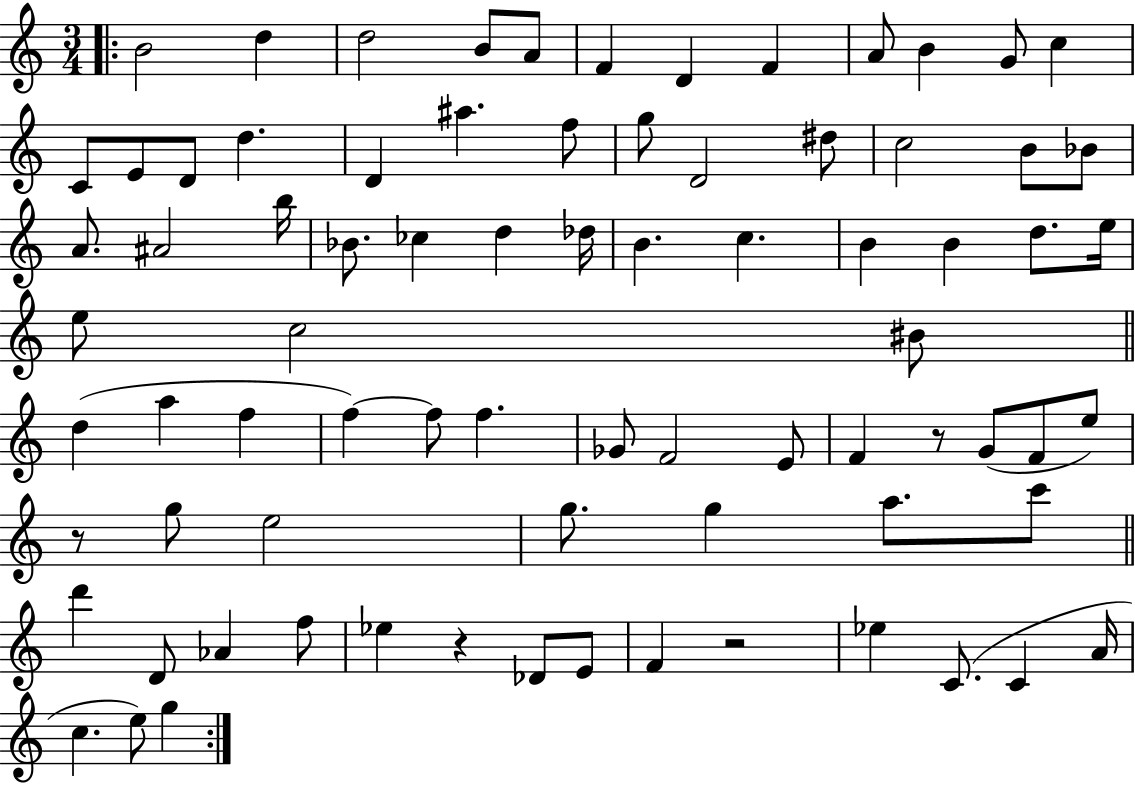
X:1
T:
M:3/4
L:1/8
K:C
|: B4 d2 | d4 B A | F2 D2 F2 | A B2 G c2 |
C E D d3 | D2 ^a3 f | g D4 ^d | c4 B _B |
A3/2 ^A4 b/2 | _B3/2 _c2 d2 _d/2 | B3 c3 | B2 B2 d3/2 e/2 |
e c4 ^B ||
K:C
(d2 a2 f2 | f2-) f f3 | _G F4 E | F2 z (G F e) |
z g e4 | g3/2 g2 a3/2 c' ||
K:C
d'2 D _A2 f | _e2 z2 _D =E | F2 z4 | _e2 (C3/2 C2 A/2 |
c3 e) g2 :|